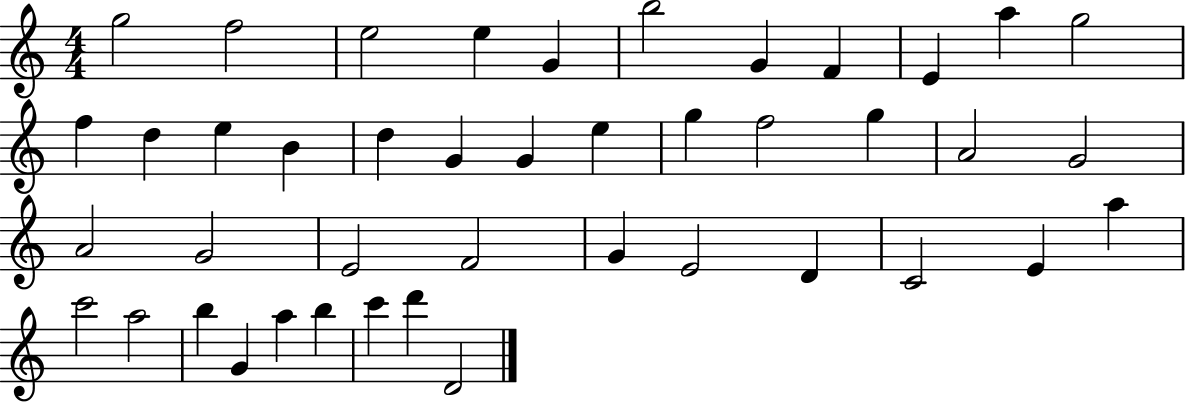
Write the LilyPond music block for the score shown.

{
  \clef treble
  \numericTimeSignature
  \time 4/4
  \key c \major
  g''2 f''2 | e''2 e''4 g'4 | b''2 g'4 f'4 | e'4 a''4 g''2 | \break f''4 d''4 e''4 b'4 | d''4 g'4 g'4 e''4 | g''4 f''2 g''4 | a'2 g'2 | \break a'2 g'2 | e'2 f'2 | g'4 e'2 d'4 | c'2 e'4 a''4 | \break c'''2 a''2 | b''4 g'4 a''4 b''4 | c'''4 d'''4 d'2 | \bar "|."
}